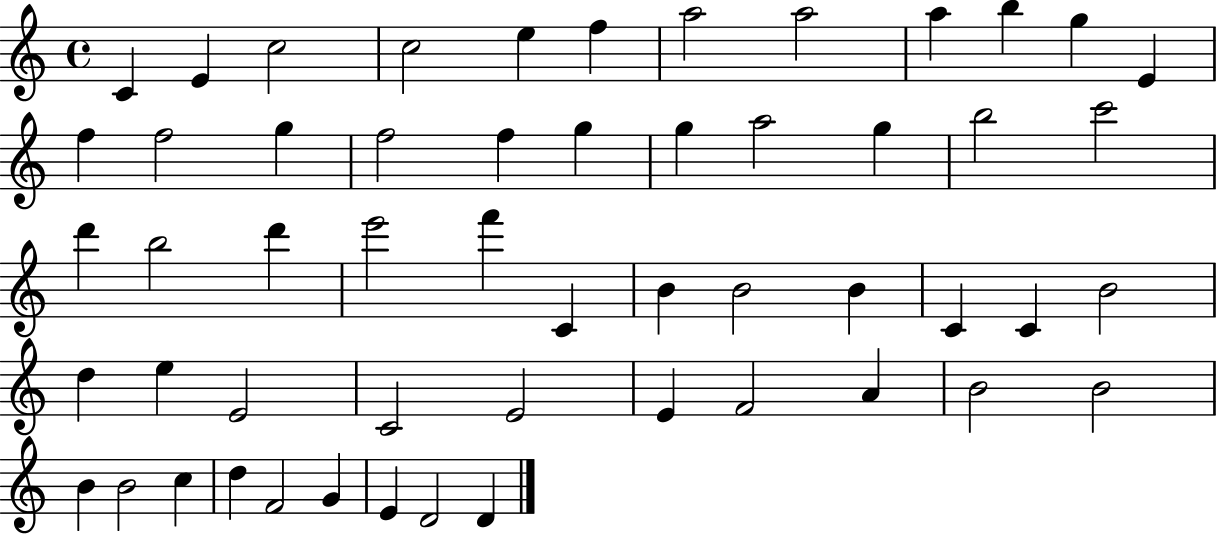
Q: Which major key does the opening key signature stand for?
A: C major